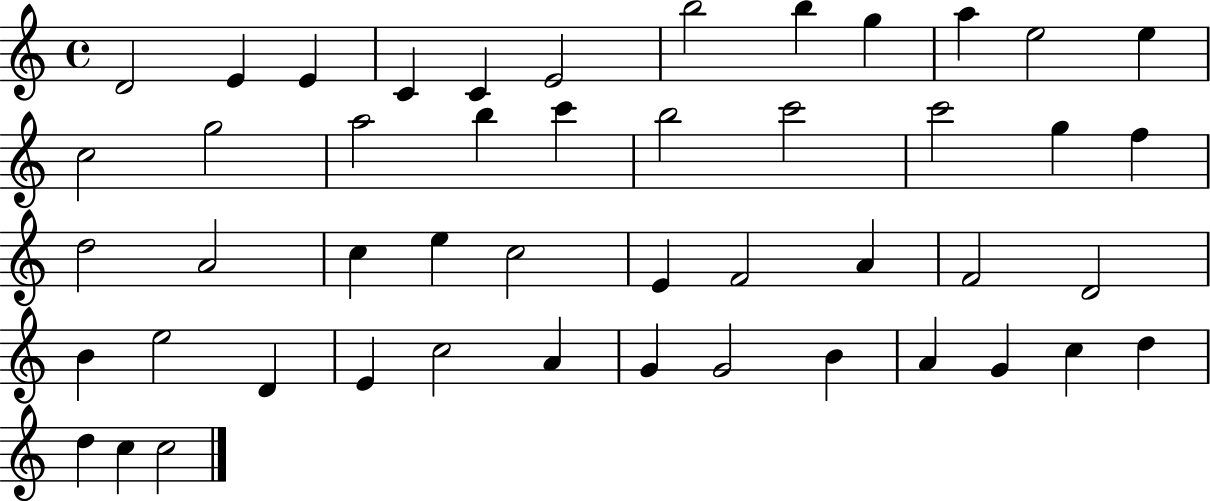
{
  \clef treble
  \time 4/4
  \defaultTimeSignature
  \key c \major
  d'2 e'4 e'4 | c'4 c'4 e'2 | b''2 b''4 g''4 | a''4 e''2 e''4 | \break c''2 g''2 | a''2 b''4 c'''4 | b''2 c'''2 | c'''2 g''4 f''4 | \break d''2 a'2 | c''4 e''4 c''2 | e'4 f'2 a'4 | f'2 d'2 | \break b'4 e''2 d'4 | e'4 c''2 a'4 | g'4 g'2 b'4 | a'4 g'4 c''4 d''4 | \break d''4 c''4 c''2 | \bar "|."
}